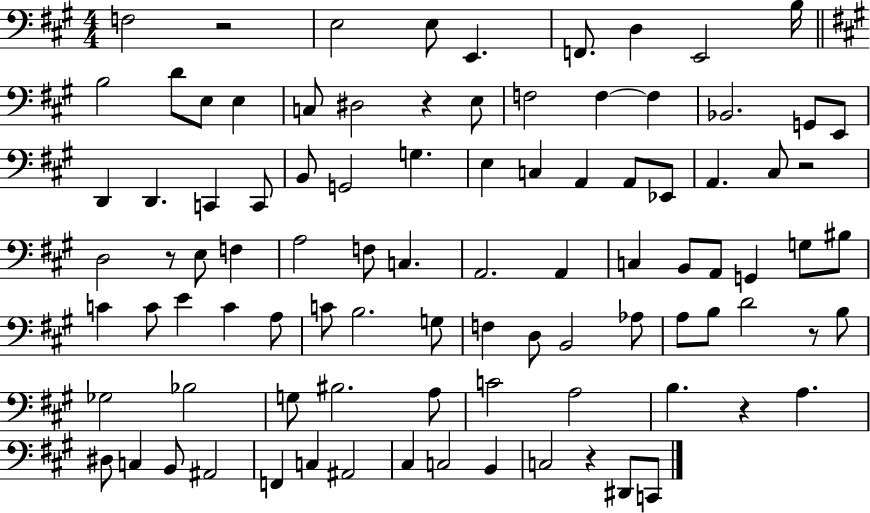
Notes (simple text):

F3/h R/h E3/h E3/e E2/q. F2/e. D3/q E2/h B3/s B3/h D4/e E3/e E3/q C3/e D#3/h R/q E3/e F3/h F3/q F3/q Bb2/h. G2/e E2/e D2/q D2/q. C2/q C2/e B2/e G2/h G3/q. E3/q C3/q A2/q A2/e Eb2/e A2/q. C#3/e R/h D3/h R/e E3/e F3/q A3/h F3/e C3/q. A2/h. A2/q C3/q B2/e A2/e G2/q G3/e B#3/e C4/q C4/e E4/q C4/q A3/e C4/e B3/h. G3/e F3/q D3/e B2/h Ab3/e A3/e B3/e D4/h R/e B3/e Gb3/h Bb3/h G3/e B#3/h. A3/e C4/h A3/h B3/q. R/q A3/q. D#3/e C3/q B2/e A#2/h F2/q C3/q A#2/h C#3/q C3/h B2/q C3/h R/q D#2/e C2/e